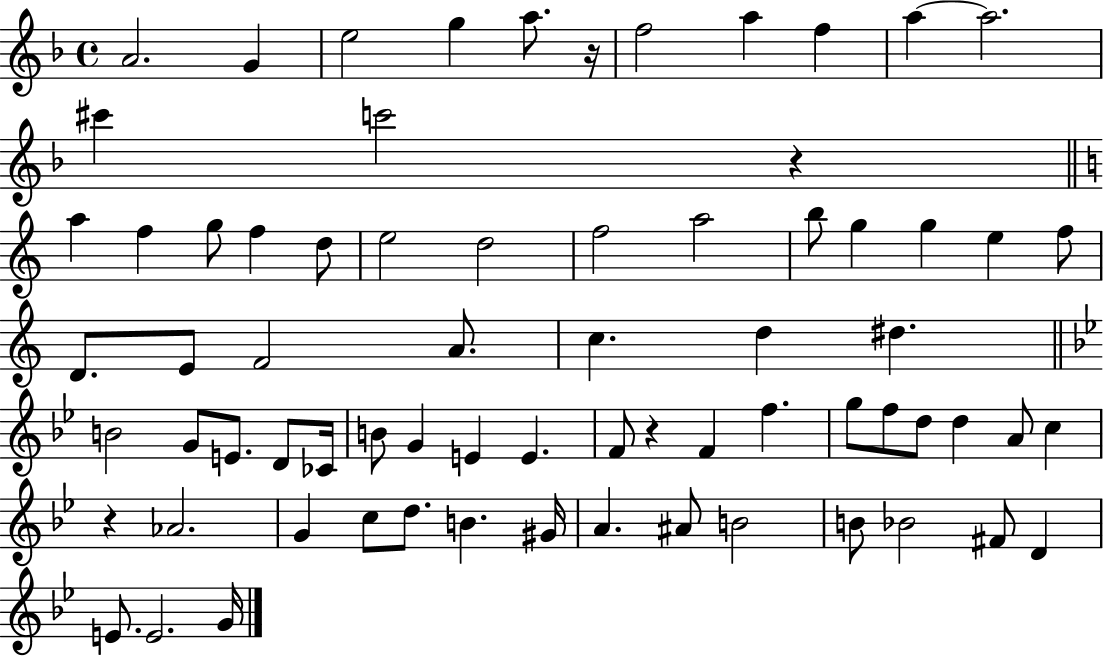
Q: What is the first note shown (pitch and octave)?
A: A4